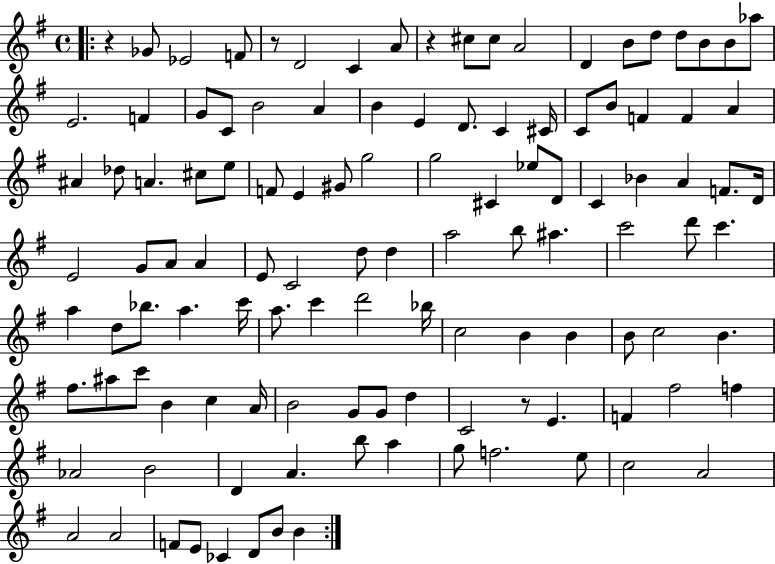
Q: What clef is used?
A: treble